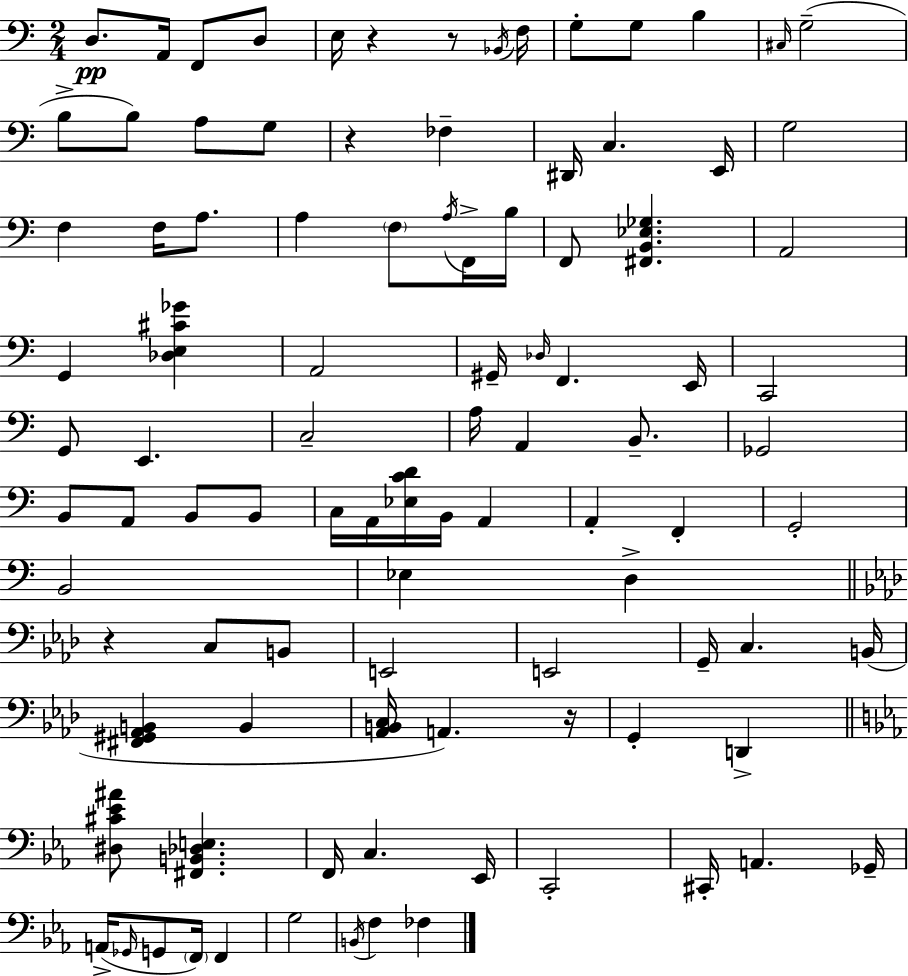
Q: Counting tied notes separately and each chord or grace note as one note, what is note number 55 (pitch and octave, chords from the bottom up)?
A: B2